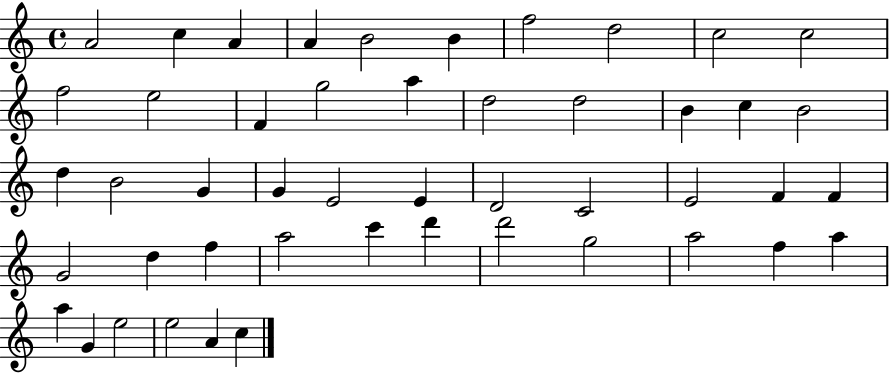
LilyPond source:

{
  \clef treble
  \time 4/4
  \defaultTimeSignature
  \key c \major
  a'2 c''4 a'4 | a'4 b'2 b'4 | f''2 d''2 | c''2 c''2 | \break f''2 e''2 | f'4 g''2 a''4 | d''2 d''2 | b'4 c''4 b'2 | \break d''4 b'2 g'4 | g'4 e'2 e'4 | d'2 c'2 | e'2 f'4 f'4 | \break g'2 d''4 f''4 | a''2 c'''4 d'''4 | d'''2 g''2 | a''2 f''4 a''4 | \break a''4 g'4 e''2 | e''2 a'4 c''4 | \bar "|."
}